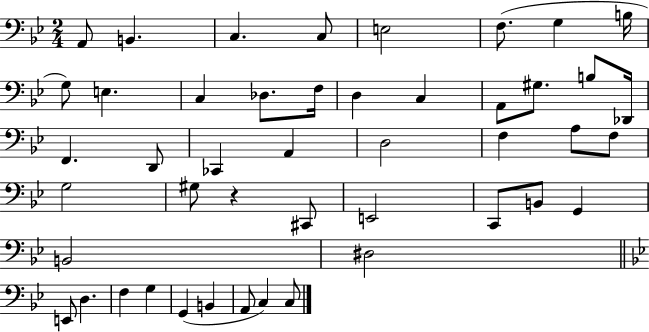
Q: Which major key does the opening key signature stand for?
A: Bb major